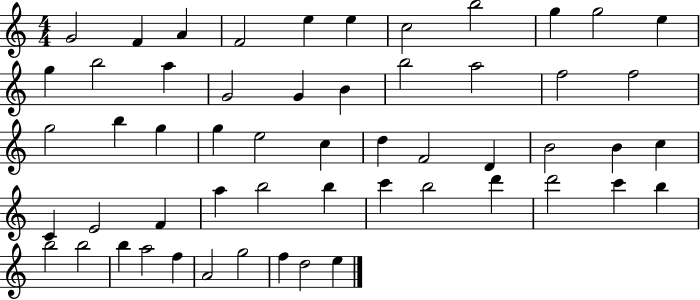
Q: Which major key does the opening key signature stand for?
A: C major